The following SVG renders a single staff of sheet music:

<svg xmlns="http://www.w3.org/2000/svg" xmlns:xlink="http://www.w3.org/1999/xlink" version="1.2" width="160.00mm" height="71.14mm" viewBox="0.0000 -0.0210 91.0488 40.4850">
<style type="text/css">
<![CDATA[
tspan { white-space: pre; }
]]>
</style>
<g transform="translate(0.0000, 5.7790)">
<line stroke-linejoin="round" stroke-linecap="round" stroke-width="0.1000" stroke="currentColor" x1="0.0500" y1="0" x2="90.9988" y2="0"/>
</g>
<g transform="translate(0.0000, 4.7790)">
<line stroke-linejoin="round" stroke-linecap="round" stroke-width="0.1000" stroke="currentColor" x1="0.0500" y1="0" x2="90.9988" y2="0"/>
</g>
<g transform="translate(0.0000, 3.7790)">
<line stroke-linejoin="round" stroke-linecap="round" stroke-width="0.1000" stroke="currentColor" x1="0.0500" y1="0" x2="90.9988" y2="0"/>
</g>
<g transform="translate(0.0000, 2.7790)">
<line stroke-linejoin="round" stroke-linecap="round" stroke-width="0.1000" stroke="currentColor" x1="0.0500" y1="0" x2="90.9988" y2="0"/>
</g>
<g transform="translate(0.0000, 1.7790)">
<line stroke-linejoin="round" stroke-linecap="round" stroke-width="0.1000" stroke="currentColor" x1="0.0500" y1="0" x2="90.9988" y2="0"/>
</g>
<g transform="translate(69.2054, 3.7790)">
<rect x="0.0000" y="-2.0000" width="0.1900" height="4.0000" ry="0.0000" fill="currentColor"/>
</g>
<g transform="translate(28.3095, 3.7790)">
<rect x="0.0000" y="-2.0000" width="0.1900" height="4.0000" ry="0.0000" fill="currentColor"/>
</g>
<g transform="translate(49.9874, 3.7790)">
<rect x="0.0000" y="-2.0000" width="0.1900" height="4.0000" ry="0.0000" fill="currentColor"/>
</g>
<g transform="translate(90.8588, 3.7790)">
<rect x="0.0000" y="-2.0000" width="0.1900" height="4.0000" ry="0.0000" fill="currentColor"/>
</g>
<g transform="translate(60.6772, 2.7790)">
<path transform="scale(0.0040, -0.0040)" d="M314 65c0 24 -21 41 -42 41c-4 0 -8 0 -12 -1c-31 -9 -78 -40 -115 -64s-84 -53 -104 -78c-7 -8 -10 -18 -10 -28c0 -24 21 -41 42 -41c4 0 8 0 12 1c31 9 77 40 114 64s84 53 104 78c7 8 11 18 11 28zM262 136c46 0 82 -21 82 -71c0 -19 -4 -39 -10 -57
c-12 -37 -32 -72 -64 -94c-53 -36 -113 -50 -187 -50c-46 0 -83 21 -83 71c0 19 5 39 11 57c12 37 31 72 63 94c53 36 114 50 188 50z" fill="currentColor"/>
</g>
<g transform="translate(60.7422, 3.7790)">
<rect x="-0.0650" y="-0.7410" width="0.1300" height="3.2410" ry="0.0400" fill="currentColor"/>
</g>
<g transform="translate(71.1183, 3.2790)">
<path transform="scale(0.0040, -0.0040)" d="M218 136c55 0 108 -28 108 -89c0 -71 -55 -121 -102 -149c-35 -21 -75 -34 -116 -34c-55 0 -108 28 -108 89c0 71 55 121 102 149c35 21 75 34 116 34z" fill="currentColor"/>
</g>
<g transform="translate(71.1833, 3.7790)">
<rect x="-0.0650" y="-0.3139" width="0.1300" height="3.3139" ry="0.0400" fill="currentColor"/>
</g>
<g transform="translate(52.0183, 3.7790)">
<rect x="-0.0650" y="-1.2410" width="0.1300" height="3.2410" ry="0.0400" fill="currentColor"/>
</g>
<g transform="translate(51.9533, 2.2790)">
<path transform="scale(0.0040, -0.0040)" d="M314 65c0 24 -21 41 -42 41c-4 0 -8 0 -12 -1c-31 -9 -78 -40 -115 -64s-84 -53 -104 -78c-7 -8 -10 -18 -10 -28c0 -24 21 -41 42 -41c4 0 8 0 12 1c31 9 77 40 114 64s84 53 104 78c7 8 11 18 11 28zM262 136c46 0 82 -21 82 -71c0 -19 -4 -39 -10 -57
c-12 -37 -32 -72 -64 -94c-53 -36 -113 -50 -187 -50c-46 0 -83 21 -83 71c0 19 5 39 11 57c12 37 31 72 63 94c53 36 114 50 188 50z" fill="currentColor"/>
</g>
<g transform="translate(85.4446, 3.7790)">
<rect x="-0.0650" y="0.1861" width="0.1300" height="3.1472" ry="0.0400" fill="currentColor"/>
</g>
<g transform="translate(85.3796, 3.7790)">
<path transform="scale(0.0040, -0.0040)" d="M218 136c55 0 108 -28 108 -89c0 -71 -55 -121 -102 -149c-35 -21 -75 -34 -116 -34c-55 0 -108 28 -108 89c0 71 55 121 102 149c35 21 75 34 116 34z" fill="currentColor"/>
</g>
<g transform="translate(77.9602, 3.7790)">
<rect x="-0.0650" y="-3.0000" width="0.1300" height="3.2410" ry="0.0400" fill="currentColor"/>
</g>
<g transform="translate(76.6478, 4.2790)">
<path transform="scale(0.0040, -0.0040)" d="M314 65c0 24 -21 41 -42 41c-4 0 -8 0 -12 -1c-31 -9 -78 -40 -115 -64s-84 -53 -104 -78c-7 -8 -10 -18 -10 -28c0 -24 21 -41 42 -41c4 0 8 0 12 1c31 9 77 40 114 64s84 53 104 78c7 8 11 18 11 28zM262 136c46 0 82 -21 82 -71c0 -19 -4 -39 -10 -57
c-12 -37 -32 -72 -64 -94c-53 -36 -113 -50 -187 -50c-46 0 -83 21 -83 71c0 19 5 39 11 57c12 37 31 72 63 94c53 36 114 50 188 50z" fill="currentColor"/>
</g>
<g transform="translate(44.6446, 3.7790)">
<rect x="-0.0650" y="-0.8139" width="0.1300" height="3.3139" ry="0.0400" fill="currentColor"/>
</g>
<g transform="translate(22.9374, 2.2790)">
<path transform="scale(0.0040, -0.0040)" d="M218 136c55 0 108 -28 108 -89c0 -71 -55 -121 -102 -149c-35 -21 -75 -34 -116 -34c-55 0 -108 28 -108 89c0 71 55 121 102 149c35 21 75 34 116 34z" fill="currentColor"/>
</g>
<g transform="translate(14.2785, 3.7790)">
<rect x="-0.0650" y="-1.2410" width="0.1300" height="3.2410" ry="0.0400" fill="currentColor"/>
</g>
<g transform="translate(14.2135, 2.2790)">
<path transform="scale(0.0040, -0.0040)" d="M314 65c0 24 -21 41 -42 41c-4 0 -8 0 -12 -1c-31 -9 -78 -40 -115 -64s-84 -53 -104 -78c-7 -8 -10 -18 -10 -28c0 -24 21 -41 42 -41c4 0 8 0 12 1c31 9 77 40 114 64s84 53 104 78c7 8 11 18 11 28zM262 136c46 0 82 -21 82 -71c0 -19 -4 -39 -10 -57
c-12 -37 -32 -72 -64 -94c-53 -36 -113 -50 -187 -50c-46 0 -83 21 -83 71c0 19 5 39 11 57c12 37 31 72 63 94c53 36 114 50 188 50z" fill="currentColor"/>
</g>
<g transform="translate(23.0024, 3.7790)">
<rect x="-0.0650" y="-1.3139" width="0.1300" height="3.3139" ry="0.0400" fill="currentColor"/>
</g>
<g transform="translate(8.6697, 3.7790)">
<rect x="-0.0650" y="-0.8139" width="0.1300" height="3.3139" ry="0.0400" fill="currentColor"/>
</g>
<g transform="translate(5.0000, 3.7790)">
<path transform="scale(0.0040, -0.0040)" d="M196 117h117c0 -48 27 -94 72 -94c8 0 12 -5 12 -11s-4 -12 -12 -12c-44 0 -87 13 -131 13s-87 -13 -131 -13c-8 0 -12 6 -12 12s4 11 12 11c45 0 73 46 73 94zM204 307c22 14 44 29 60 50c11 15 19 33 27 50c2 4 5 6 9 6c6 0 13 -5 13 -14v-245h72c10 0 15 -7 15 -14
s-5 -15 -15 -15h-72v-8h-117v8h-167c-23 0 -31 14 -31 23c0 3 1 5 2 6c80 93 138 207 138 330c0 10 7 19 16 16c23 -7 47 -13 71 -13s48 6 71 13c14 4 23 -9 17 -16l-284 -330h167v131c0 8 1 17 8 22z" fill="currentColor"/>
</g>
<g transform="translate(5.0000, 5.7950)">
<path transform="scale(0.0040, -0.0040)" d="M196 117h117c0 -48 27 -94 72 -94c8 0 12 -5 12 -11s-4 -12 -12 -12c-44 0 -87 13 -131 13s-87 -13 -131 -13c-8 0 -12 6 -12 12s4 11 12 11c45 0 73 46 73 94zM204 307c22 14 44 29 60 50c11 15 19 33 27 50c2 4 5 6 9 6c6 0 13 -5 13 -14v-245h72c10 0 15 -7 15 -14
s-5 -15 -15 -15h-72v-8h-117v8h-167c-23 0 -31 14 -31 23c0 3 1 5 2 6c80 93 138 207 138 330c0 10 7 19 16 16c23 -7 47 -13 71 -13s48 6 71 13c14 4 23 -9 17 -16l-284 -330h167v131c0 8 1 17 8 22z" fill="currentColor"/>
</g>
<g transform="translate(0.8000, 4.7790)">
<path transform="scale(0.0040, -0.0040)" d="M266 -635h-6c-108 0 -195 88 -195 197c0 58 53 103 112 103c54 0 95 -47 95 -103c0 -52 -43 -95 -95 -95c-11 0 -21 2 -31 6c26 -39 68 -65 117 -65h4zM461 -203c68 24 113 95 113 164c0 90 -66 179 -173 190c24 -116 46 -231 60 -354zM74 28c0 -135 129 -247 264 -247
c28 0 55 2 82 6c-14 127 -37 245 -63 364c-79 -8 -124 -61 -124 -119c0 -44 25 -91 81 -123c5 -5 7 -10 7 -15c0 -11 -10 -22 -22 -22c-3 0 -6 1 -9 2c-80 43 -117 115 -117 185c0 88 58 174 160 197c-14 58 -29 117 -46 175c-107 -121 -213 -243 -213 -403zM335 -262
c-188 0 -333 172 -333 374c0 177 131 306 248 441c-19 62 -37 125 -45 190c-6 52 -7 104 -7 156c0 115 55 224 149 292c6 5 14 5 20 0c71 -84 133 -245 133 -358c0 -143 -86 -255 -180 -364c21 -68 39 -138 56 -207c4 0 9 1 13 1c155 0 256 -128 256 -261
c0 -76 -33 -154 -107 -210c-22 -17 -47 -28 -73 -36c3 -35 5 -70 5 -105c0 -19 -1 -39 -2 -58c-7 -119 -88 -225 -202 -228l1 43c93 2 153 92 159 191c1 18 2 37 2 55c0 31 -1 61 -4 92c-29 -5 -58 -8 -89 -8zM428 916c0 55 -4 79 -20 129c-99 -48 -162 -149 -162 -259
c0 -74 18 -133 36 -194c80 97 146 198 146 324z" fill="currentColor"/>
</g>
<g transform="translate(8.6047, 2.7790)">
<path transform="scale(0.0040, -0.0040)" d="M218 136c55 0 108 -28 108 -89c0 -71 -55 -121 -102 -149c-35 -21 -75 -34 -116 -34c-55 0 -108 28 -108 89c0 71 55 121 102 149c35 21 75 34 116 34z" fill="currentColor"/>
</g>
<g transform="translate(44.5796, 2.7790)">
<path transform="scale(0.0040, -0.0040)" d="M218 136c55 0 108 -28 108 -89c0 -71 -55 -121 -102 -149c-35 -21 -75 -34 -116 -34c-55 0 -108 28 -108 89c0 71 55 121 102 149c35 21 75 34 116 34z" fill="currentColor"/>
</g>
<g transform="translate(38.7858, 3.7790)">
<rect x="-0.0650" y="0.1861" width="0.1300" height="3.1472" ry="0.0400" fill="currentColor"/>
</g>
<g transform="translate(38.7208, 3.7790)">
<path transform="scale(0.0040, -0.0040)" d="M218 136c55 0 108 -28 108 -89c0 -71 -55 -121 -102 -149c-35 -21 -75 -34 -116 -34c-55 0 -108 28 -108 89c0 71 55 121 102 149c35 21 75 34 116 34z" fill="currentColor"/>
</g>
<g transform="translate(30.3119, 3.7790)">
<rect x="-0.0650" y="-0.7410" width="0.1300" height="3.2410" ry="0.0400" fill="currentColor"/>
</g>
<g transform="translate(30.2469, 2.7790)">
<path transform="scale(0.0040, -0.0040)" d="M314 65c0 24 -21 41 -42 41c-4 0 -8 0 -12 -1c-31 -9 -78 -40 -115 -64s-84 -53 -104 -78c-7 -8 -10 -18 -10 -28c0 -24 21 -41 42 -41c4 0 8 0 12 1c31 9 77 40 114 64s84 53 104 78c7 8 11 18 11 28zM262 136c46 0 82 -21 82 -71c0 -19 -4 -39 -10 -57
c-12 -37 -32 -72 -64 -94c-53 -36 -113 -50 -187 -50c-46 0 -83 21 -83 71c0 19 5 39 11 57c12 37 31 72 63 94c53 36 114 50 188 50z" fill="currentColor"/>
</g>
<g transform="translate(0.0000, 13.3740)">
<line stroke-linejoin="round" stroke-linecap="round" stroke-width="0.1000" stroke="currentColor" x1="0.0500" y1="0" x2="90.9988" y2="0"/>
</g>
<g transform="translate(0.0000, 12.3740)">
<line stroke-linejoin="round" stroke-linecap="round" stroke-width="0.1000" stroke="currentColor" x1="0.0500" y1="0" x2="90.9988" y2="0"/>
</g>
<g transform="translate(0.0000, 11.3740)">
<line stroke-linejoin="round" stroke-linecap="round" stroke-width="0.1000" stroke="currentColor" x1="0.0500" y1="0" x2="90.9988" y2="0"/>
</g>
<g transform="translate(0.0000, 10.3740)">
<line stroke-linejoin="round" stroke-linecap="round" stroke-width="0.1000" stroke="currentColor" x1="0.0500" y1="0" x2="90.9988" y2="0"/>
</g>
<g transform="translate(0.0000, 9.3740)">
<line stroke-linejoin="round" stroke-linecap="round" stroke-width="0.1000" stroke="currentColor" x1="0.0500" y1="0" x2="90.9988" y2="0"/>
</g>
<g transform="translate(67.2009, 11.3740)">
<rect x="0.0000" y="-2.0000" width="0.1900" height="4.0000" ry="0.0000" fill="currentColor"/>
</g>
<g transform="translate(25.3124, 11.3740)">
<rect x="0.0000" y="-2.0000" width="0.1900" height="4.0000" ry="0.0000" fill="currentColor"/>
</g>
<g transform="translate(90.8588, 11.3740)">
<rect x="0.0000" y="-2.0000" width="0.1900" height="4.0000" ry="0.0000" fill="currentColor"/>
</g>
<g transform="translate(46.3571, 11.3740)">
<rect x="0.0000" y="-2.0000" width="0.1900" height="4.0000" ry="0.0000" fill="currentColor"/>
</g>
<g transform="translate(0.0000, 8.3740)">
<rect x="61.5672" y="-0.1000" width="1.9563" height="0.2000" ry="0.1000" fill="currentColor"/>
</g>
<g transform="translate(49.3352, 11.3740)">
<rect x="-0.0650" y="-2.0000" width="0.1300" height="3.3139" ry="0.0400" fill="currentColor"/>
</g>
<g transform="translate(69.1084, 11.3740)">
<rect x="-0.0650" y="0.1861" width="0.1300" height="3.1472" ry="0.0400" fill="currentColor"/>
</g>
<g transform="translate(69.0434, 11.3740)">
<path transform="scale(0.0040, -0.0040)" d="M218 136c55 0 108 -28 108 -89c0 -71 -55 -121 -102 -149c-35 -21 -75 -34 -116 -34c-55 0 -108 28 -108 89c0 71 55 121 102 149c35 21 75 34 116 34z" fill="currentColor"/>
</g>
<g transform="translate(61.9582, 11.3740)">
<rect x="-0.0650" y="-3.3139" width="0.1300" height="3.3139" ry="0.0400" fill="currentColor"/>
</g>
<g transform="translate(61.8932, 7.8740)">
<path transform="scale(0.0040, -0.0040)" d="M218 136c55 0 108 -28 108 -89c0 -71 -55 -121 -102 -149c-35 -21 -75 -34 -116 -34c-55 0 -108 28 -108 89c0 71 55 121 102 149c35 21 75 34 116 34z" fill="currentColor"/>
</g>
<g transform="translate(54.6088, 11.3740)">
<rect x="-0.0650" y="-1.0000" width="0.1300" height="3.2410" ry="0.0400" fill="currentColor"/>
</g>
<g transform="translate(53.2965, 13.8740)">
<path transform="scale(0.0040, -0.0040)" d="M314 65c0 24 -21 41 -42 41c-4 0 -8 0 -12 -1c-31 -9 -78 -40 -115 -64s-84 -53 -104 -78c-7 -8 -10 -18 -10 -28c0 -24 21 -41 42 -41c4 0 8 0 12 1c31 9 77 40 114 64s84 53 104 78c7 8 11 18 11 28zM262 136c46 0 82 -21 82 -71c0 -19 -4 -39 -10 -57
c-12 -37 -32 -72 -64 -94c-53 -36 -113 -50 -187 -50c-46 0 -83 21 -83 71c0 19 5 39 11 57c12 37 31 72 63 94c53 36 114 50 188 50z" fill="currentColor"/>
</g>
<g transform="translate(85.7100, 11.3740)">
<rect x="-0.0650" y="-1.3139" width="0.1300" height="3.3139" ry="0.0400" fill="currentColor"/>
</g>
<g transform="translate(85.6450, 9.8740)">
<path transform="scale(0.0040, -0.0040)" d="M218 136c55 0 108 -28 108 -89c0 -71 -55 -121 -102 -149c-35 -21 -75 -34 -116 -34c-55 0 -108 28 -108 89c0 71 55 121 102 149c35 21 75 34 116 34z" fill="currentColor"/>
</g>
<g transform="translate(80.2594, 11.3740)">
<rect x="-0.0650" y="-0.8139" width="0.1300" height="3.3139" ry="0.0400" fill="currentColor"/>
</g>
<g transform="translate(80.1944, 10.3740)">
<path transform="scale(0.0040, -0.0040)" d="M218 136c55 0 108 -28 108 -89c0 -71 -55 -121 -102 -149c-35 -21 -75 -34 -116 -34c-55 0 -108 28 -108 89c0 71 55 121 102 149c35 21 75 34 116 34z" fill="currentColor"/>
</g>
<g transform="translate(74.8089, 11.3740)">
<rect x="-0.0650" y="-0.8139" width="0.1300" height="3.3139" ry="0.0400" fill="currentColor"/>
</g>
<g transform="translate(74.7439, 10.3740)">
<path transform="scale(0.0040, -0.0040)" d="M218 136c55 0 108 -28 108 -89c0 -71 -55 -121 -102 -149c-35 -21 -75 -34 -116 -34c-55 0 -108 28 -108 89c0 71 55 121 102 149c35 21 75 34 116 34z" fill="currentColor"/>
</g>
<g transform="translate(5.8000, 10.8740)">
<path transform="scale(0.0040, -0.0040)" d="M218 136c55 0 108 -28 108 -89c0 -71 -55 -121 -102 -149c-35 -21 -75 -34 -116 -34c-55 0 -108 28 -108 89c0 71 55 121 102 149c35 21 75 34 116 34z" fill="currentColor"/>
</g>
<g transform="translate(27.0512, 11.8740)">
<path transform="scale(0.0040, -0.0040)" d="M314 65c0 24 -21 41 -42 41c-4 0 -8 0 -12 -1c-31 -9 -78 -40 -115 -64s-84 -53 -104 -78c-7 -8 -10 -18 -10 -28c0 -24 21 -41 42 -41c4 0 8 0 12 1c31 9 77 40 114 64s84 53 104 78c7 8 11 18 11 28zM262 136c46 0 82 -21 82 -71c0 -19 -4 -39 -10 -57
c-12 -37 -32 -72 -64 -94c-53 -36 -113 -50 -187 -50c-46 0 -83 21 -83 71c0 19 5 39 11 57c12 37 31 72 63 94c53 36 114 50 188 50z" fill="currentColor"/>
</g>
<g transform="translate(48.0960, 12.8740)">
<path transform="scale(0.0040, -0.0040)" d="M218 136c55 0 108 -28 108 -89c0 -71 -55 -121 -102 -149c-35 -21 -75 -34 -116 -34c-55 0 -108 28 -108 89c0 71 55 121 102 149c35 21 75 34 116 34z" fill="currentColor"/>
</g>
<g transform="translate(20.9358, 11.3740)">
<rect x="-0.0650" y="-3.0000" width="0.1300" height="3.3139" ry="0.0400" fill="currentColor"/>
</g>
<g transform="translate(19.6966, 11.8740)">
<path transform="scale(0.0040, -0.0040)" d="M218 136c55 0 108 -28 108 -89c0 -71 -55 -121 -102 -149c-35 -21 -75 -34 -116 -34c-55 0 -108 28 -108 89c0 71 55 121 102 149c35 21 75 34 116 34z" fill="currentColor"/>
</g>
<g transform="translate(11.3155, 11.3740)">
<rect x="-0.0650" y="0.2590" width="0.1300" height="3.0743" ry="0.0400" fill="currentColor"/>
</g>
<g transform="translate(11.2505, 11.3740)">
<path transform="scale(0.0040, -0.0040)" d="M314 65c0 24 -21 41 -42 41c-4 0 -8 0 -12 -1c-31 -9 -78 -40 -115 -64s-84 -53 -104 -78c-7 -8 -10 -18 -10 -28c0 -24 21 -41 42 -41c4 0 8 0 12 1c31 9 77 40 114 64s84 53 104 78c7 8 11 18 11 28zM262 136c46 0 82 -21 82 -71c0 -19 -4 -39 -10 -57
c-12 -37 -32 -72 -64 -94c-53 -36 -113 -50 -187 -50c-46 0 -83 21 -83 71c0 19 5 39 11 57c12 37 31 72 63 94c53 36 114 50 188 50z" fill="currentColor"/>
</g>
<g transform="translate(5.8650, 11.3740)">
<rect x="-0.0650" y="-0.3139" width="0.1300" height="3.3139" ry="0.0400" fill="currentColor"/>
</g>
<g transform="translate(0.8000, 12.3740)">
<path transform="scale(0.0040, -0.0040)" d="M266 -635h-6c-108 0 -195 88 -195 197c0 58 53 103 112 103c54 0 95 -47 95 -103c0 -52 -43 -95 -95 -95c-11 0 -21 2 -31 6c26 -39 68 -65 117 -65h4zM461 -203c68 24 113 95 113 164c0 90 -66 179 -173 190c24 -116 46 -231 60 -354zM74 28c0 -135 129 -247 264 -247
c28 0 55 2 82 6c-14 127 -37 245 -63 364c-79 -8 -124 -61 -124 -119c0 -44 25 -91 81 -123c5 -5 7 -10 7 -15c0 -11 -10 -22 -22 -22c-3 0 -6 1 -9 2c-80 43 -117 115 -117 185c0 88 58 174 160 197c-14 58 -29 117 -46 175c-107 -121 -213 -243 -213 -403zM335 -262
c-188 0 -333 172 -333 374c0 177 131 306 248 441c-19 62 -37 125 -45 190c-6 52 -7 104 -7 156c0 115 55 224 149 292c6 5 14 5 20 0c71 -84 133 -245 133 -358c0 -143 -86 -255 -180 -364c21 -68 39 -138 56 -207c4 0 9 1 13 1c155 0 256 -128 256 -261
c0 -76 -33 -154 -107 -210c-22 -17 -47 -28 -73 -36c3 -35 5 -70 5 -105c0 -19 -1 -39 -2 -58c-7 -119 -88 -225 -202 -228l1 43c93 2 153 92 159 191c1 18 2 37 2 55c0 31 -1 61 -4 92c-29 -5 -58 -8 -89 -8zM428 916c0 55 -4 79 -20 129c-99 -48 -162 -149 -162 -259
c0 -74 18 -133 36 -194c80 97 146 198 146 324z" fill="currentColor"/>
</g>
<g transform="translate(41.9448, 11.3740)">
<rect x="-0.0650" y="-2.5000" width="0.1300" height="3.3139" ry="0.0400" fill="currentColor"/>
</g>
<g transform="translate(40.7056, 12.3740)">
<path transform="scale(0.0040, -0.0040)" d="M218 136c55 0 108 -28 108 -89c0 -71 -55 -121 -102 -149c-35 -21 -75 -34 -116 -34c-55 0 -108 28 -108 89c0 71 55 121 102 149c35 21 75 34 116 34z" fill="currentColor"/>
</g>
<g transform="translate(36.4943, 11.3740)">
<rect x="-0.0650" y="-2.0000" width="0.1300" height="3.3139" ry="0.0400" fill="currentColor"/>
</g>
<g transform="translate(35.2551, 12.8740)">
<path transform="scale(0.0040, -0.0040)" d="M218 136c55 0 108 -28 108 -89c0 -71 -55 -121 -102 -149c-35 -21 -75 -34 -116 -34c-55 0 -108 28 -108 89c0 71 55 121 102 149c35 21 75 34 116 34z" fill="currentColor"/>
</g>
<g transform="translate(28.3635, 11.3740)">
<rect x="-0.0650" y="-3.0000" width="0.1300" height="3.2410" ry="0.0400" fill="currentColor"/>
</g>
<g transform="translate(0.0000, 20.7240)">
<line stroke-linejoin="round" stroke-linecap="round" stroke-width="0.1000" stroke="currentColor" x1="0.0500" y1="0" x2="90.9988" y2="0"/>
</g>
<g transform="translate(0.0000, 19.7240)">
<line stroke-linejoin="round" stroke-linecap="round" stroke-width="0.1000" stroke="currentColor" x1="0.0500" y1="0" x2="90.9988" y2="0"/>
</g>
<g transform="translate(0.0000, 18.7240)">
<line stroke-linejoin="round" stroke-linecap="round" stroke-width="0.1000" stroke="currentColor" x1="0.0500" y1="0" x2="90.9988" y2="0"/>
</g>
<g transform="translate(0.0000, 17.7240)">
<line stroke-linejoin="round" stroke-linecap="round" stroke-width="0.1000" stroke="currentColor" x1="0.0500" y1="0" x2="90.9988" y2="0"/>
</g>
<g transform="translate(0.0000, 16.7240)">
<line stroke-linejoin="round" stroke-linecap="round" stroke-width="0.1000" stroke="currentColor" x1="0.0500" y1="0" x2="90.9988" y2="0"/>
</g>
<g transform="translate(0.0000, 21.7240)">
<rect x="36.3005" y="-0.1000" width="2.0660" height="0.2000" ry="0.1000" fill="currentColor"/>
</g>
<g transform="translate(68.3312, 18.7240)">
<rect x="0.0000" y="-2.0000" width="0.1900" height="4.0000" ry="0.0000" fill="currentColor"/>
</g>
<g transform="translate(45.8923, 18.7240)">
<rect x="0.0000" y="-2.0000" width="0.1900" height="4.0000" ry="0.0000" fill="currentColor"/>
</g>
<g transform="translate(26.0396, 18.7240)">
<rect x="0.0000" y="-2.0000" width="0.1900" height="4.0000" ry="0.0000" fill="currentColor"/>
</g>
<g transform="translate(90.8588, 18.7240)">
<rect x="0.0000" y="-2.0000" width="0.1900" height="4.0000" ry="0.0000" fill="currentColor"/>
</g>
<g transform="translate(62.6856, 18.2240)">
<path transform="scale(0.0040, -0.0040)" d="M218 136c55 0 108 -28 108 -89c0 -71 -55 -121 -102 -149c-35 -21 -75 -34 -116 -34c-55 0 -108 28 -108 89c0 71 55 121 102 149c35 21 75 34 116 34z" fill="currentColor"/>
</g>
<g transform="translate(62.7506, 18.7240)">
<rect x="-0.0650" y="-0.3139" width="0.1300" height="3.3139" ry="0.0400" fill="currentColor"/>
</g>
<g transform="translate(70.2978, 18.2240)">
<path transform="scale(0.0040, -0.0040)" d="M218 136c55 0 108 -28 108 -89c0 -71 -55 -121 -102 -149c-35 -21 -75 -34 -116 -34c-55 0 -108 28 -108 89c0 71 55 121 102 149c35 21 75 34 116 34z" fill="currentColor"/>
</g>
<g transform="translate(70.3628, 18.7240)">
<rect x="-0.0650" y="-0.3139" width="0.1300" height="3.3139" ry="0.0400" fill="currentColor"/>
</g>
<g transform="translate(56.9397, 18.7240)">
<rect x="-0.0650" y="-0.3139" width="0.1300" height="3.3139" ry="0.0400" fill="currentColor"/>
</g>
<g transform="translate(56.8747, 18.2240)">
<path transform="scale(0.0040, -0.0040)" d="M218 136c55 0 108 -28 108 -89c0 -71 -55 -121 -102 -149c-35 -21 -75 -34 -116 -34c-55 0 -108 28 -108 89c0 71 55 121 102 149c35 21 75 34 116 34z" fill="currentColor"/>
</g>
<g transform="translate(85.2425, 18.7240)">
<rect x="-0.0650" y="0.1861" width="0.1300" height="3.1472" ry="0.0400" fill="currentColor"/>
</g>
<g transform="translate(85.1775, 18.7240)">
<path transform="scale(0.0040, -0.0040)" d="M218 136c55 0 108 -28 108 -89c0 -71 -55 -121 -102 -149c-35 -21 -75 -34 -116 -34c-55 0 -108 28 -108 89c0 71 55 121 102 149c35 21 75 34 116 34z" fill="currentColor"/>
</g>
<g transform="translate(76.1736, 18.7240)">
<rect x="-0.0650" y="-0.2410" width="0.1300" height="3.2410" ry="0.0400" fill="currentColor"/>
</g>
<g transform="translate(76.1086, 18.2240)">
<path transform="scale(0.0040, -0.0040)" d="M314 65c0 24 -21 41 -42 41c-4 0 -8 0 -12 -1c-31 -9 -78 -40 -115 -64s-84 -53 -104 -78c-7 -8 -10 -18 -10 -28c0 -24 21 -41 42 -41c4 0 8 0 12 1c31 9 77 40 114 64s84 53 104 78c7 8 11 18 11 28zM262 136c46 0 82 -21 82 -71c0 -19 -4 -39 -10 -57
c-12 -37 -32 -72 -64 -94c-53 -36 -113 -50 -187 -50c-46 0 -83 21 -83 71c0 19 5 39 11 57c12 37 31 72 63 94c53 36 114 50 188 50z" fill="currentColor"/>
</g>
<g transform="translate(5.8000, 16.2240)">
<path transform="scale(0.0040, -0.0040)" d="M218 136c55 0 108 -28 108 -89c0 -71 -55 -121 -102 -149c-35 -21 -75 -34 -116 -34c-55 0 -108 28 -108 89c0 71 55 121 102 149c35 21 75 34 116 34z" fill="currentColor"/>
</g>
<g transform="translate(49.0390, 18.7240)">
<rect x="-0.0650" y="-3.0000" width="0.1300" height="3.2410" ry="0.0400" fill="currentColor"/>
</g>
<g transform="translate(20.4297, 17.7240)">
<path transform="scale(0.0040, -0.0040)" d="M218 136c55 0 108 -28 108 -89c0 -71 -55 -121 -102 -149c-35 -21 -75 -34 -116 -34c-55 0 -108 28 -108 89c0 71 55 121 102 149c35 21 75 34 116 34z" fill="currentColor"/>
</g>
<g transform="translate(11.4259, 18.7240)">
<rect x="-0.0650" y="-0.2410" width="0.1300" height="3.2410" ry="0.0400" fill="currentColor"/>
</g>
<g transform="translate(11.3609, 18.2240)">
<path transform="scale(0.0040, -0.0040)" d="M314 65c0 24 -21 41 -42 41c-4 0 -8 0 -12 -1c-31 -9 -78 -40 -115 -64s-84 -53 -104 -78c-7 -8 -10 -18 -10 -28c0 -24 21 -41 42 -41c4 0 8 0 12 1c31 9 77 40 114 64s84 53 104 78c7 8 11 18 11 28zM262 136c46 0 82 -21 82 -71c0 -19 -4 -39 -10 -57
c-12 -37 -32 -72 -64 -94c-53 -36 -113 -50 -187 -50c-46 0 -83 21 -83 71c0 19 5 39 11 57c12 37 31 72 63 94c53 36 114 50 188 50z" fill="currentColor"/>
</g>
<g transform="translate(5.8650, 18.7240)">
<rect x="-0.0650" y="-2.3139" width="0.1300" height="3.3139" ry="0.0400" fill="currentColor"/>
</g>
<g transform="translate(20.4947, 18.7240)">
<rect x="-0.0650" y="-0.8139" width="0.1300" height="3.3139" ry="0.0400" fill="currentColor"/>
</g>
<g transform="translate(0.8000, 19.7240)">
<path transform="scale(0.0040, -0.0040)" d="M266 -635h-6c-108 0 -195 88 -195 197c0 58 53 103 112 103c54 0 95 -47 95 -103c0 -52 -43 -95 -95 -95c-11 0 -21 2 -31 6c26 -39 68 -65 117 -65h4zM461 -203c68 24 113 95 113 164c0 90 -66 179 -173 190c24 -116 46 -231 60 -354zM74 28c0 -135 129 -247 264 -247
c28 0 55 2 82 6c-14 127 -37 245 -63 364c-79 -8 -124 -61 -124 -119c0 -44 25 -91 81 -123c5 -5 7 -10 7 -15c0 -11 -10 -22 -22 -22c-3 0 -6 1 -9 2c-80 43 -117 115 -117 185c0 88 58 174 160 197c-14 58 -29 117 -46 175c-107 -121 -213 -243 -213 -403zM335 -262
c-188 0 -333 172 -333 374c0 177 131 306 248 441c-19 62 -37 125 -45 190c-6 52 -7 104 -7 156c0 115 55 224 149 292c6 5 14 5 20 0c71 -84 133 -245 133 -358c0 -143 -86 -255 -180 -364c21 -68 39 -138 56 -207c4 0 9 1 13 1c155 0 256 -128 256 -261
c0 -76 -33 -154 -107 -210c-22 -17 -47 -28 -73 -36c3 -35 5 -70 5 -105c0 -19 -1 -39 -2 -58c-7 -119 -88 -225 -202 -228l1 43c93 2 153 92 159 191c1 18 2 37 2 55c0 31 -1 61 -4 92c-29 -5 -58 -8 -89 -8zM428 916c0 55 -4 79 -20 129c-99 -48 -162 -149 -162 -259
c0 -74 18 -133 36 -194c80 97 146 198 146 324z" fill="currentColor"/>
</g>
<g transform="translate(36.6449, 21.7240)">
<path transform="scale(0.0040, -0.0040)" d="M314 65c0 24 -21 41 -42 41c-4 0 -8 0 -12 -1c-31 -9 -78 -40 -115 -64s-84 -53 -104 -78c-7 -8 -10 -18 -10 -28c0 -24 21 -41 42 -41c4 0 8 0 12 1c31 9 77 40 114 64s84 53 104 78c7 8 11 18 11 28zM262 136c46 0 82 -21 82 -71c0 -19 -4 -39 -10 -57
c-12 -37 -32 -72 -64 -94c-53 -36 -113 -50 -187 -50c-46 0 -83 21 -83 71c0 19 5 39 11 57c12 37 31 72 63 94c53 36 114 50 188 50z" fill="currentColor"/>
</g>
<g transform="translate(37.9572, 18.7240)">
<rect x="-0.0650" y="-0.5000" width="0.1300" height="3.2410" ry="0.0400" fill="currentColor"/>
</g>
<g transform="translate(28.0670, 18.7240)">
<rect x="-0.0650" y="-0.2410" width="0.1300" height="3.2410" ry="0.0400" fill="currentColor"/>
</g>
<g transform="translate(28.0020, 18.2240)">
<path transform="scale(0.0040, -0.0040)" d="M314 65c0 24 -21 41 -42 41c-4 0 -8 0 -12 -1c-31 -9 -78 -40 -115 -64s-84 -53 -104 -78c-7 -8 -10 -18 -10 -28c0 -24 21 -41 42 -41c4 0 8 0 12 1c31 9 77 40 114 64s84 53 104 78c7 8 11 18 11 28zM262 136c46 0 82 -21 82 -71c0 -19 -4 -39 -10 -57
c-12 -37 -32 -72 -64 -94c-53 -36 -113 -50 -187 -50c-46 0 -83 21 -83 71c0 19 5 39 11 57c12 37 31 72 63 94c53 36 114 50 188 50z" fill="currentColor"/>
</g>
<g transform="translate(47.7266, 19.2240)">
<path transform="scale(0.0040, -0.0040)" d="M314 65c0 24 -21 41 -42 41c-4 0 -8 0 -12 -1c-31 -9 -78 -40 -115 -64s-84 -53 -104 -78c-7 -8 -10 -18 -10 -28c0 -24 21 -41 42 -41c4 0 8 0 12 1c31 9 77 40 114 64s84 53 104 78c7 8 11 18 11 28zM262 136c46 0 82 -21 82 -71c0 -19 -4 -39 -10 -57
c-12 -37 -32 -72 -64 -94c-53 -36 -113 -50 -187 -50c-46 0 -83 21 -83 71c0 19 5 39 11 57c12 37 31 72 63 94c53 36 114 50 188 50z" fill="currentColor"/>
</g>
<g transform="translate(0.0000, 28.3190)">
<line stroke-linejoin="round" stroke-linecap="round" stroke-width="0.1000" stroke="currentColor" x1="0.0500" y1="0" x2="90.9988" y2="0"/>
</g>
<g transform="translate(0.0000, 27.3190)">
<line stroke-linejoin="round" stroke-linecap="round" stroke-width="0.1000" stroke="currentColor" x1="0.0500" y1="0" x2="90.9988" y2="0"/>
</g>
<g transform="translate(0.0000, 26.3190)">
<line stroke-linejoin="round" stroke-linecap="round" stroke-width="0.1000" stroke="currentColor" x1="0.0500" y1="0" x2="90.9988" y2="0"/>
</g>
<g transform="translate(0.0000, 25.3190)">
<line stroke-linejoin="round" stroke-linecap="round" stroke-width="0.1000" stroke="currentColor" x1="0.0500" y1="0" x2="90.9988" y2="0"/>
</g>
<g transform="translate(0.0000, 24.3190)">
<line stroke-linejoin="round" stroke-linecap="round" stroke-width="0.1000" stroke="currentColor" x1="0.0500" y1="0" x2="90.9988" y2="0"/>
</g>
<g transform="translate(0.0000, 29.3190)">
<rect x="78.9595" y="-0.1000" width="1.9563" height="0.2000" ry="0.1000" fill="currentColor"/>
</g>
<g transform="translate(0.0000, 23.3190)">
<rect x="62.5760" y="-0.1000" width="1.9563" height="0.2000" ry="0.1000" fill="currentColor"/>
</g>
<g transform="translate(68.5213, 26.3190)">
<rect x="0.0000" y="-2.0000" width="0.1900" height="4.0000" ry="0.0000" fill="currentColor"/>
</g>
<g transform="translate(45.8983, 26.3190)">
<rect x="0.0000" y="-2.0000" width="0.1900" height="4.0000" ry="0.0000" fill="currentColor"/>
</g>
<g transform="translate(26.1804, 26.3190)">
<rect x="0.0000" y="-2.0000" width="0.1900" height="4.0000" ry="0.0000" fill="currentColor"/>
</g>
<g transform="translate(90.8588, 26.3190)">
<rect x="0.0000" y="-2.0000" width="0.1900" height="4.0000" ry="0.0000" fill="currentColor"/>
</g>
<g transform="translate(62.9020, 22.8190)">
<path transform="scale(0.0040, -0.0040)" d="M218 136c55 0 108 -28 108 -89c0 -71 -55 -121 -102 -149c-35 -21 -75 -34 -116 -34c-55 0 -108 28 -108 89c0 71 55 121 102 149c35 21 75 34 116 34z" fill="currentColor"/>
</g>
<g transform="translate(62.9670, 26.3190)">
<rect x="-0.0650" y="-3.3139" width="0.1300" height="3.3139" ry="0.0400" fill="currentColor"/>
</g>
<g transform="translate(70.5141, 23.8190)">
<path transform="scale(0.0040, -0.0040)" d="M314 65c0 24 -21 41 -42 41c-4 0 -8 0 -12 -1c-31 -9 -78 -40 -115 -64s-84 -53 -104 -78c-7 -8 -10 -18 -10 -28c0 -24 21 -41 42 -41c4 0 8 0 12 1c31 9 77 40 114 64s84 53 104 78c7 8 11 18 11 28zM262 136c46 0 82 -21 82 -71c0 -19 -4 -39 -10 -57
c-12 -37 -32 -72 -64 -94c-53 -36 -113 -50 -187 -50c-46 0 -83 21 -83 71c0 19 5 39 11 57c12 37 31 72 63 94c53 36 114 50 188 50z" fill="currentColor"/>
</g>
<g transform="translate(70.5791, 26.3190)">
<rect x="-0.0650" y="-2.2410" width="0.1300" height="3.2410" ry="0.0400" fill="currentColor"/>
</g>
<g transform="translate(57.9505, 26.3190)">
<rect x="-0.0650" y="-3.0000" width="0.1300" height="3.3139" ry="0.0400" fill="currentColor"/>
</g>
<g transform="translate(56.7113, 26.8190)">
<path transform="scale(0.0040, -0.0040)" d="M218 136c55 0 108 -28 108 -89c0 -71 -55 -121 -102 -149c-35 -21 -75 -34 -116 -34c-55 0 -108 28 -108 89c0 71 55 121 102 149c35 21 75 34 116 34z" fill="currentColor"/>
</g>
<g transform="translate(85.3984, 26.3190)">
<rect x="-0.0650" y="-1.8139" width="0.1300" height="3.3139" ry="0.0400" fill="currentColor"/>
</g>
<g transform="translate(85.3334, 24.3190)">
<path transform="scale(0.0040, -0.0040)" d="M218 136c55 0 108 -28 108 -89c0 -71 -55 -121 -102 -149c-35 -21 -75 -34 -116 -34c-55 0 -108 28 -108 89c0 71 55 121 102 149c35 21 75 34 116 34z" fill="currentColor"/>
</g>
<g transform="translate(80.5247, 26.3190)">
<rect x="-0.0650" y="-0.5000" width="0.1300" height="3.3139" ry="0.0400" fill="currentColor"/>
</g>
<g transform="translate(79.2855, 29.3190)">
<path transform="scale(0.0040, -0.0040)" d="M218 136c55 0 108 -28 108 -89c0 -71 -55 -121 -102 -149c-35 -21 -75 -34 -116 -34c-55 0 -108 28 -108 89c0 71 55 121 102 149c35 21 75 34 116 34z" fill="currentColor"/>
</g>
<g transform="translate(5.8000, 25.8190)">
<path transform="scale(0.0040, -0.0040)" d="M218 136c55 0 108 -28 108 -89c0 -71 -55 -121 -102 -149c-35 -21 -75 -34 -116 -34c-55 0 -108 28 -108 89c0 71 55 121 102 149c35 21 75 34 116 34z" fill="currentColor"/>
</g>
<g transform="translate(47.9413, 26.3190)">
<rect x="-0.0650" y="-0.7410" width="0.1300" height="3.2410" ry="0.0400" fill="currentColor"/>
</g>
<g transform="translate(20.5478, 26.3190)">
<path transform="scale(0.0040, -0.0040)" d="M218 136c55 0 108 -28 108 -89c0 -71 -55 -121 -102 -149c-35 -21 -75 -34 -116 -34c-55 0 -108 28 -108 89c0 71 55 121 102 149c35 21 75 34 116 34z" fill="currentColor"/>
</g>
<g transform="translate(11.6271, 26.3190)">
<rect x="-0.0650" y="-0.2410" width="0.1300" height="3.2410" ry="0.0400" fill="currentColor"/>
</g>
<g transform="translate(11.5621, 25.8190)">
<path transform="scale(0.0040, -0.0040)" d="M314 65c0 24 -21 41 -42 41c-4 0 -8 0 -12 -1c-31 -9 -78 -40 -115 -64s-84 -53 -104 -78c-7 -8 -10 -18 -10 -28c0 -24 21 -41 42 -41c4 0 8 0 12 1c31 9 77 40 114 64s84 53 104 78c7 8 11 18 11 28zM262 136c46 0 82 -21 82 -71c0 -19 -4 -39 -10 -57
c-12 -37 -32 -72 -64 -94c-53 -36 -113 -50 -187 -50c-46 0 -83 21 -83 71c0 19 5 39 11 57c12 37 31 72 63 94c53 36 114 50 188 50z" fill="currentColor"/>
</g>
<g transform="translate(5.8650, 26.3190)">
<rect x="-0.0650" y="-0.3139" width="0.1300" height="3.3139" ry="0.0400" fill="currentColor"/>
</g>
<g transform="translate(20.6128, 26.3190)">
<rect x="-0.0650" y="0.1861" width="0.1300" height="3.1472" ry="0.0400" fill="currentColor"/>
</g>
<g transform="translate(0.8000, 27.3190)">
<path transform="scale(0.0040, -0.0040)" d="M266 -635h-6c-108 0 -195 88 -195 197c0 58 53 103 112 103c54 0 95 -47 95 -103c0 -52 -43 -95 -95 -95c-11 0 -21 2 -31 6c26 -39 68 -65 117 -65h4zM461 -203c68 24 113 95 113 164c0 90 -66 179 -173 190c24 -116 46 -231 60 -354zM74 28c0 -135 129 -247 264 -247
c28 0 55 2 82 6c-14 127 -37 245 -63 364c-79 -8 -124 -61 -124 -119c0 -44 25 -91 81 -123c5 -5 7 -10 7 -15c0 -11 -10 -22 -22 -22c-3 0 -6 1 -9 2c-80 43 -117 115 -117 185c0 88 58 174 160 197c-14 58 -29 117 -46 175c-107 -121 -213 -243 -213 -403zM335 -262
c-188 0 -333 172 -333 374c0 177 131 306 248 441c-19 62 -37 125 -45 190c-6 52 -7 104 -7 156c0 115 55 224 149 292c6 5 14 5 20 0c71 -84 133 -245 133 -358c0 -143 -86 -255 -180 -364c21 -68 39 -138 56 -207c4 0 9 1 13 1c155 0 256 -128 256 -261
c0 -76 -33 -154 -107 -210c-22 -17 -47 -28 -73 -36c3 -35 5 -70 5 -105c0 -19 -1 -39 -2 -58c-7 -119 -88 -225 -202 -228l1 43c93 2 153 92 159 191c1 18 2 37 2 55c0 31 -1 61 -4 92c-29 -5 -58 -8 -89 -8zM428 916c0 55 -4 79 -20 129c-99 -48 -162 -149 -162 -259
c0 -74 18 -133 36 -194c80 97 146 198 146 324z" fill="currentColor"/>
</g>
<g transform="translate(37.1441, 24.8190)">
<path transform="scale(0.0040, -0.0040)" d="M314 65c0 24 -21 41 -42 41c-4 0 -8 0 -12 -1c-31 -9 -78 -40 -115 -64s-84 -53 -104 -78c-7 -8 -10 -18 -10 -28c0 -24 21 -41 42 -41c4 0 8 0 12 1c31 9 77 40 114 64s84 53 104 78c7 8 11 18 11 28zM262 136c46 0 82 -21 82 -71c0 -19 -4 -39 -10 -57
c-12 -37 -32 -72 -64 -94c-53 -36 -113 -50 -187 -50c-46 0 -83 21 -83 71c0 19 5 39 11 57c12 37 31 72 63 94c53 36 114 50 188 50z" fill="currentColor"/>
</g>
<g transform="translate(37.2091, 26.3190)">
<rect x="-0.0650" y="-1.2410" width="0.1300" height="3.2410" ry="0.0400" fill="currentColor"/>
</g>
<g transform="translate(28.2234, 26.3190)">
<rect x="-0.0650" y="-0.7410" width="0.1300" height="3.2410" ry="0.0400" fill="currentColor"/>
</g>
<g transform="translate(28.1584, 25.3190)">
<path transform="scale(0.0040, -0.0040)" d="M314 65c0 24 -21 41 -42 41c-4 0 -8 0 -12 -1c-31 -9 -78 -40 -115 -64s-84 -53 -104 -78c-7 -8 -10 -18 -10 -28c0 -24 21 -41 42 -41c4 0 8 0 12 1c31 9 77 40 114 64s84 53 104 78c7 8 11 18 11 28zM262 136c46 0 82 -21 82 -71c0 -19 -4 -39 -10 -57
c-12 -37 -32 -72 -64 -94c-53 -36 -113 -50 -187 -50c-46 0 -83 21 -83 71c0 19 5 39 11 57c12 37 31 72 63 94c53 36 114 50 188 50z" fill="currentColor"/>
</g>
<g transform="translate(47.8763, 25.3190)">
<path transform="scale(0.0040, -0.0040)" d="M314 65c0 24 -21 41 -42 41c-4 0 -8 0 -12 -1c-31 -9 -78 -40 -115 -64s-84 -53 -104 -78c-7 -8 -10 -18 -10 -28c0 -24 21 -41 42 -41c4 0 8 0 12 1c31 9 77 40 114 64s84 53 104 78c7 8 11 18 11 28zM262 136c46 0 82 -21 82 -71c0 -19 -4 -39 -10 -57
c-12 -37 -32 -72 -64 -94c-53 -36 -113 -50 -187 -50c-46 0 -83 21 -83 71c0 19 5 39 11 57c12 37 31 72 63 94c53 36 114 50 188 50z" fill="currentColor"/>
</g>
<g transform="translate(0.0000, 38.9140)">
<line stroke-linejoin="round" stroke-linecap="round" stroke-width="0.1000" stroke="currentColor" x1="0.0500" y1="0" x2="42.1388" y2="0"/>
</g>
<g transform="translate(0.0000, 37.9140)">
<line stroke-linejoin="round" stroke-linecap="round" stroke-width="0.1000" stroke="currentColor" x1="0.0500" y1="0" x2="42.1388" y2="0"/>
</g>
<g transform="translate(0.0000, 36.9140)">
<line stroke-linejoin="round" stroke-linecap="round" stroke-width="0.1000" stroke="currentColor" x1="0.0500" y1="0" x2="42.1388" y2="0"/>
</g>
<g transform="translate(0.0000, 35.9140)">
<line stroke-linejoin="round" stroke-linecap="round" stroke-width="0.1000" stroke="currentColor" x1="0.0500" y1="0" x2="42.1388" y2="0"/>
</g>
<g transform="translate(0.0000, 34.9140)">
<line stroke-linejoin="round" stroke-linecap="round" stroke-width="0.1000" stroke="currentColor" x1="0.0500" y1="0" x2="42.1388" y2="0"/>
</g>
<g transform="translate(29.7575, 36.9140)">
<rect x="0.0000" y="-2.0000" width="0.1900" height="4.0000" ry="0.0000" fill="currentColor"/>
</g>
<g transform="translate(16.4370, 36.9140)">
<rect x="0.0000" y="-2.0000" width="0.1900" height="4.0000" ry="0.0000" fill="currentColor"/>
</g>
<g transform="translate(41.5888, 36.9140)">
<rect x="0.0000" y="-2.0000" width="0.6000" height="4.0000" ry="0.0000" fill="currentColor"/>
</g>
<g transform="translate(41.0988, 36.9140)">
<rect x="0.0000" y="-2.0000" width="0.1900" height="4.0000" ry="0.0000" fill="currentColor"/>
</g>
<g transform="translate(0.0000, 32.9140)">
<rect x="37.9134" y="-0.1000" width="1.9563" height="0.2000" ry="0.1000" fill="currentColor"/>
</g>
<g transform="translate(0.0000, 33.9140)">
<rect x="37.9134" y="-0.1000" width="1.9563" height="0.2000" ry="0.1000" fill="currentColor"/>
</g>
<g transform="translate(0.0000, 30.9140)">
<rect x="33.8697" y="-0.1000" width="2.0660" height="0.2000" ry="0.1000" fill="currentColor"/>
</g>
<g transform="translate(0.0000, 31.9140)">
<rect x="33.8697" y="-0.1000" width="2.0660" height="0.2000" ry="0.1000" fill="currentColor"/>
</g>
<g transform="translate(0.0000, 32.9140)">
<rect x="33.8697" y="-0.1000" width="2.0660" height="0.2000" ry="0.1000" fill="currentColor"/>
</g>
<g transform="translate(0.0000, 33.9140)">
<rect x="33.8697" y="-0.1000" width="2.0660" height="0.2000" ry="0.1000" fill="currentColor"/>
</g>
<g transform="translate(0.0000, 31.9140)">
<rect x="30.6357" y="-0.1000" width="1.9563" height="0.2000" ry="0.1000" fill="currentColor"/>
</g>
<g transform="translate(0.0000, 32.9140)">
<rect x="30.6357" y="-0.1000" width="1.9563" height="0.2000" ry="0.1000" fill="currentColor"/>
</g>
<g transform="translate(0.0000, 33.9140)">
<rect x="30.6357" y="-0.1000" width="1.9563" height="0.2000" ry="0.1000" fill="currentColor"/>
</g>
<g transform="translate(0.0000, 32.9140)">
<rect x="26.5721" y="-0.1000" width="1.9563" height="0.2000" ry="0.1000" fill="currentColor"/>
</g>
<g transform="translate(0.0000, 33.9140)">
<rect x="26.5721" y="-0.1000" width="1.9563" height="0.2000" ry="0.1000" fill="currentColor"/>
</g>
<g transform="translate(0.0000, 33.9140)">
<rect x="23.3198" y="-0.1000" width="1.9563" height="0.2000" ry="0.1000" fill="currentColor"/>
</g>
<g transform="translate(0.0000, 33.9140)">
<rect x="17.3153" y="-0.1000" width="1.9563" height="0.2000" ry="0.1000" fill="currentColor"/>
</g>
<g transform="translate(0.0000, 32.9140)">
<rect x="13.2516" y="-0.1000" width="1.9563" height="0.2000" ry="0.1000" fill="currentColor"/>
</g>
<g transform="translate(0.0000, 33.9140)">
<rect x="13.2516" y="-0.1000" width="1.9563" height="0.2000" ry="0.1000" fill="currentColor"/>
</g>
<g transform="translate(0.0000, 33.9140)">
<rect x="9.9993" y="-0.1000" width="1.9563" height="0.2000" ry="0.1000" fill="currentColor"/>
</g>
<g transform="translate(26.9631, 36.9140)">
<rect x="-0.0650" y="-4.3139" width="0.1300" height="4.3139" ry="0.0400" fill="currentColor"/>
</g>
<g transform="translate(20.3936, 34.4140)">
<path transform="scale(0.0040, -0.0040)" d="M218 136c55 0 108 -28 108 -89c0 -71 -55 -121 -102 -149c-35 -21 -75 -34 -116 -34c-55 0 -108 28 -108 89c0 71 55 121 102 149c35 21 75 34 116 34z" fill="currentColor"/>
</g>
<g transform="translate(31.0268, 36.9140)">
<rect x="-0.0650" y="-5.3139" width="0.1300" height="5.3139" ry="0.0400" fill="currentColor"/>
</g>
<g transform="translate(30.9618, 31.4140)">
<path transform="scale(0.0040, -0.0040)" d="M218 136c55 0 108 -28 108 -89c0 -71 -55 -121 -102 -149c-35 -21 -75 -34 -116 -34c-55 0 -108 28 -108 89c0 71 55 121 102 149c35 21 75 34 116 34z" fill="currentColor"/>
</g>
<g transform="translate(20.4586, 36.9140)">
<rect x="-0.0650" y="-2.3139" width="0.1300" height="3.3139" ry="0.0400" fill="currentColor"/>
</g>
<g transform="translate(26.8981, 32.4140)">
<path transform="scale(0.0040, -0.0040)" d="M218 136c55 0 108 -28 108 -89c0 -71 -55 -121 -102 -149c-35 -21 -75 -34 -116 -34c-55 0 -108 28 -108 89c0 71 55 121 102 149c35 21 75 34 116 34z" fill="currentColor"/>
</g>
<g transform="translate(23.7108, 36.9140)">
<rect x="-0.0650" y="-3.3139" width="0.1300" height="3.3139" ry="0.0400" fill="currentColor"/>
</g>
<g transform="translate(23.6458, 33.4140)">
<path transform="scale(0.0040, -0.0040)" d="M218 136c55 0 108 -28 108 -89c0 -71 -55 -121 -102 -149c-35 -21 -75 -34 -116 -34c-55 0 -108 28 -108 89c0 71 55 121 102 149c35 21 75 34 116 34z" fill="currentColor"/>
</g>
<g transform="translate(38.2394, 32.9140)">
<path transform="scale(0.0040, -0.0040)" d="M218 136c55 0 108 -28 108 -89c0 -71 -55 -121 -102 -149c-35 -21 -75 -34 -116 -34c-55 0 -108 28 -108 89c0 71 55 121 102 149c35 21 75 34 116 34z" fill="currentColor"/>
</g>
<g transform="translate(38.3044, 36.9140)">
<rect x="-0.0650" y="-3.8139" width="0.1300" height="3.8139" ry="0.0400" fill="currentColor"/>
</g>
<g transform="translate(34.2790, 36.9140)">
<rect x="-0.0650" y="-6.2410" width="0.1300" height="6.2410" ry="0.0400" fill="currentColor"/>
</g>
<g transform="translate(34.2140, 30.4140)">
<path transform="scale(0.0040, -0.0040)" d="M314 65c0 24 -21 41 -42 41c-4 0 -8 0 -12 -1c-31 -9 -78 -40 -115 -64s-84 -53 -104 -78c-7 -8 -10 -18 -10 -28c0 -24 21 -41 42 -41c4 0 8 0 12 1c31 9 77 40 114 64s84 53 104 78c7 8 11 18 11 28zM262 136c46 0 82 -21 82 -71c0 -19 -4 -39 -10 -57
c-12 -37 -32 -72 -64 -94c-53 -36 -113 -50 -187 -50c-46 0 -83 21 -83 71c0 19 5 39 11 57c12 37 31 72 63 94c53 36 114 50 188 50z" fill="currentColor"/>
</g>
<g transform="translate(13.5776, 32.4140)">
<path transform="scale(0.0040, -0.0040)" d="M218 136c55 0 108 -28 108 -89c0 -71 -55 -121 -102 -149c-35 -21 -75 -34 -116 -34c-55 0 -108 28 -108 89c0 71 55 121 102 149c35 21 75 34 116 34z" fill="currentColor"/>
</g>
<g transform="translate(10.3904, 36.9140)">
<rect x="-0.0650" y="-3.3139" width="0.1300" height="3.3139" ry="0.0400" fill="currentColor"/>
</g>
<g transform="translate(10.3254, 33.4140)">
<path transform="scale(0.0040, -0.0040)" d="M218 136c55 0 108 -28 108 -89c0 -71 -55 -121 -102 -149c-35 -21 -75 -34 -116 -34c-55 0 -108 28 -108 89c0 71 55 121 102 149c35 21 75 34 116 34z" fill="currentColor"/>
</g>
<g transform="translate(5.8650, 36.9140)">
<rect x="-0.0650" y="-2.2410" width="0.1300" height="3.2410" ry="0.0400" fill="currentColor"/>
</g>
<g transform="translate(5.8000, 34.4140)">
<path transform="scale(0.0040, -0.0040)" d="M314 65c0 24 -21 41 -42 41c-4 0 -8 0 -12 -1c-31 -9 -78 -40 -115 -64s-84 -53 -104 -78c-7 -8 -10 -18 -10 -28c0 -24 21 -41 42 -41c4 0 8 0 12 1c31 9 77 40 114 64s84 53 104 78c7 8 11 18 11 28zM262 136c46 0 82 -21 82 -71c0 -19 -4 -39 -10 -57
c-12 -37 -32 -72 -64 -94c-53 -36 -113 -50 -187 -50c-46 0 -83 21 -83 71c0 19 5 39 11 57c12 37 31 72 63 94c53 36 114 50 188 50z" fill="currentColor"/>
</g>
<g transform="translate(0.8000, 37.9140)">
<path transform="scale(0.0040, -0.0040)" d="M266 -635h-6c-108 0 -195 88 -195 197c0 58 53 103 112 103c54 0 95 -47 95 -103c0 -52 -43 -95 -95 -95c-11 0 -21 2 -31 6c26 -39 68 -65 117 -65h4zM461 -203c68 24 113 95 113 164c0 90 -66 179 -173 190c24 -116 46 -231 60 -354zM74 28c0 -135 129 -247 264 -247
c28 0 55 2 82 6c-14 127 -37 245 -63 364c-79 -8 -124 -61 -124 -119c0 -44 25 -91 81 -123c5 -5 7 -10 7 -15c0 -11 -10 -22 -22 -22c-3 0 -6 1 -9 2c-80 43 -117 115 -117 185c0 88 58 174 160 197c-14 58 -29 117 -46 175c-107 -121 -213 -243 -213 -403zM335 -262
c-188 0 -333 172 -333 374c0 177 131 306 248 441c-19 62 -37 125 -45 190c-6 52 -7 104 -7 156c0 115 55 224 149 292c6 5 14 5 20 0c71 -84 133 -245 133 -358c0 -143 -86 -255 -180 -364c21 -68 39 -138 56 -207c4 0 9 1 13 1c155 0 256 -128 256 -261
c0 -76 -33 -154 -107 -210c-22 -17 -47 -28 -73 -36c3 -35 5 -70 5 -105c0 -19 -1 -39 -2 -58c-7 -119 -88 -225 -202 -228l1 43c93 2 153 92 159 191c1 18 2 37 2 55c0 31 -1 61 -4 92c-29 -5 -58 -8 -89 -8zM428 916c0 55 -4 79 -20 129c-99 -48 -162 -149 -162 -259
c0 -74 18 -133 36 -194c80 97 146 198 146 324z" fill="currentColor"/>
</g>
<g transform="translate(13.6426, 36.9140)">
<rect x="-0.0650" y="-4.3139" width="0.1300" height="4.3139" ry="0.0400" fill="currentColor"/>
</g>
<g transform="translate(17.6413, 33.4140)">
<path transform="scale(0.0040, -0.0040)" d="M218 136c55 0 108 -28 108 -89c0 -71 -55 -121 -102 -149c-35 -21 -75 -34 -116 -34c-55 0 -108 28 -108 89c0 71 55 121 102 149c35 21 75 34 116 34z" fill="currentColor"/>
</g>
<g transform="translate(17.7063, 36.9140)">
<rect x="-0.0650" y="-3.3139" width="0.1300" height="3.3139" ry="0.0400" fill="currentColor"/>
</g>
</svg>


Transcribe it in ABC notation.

X:1
T:
M:4/4
L:1/8
K:C
d2 e4 e2 | d4 B2 d2 | e4 d4 | c2 A4 B2 |
c2 B4 A2 | A4 F2 G2 | F2 D4 b2 | B2 d2 d2 e2 |
g2 c4 d2 | c4 C4 | A4 c2 c2 | c2 c4 B2 |
c2 c4 B2 | d4 e4 | d4 A2 b2 | g4 C2 f2 |
g4 b2 d'2 | b2 g2 b2 d'2 | f'2 a'4 c'2 |]